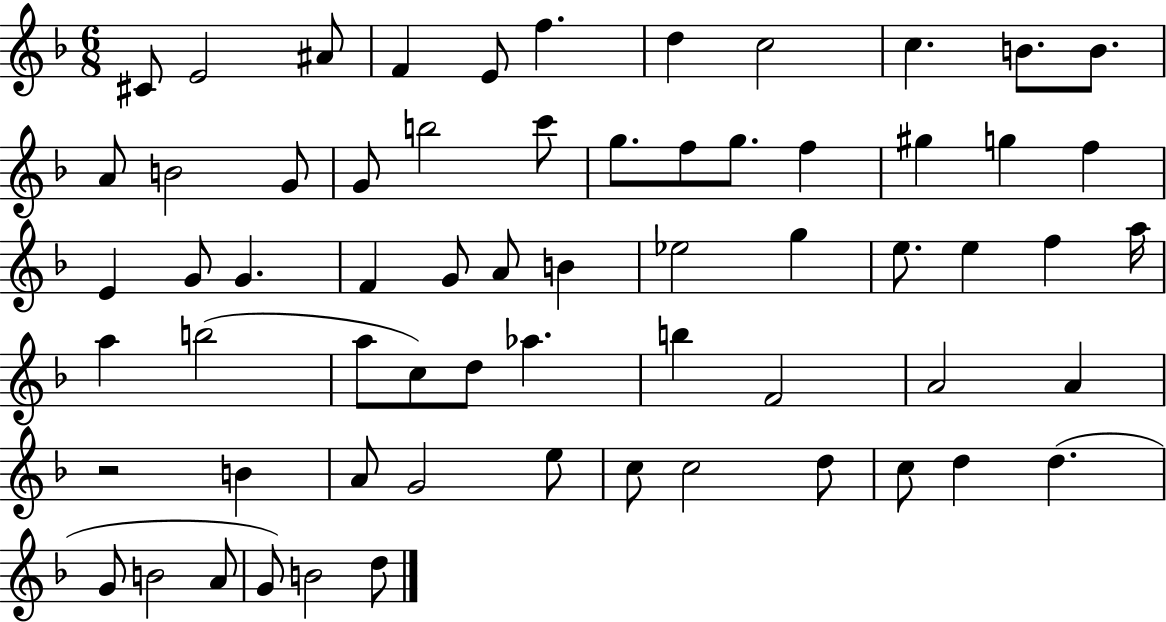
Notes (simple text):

C#4/e E4/h A#4/e F4/q E4/e F5/q. D5/q C5/h C5/q. B4/e. B4/e. A4/e B4/h G4/e G4/e B5/h C6/e G5/e. F5/e G5/e. F5/q G#5/q G5/q F5/q E4/q G4/e G4/q. F4/q G4/e A4/e B4/q Eb5/h G5/q E5/e. E5/q F5/q A5/s A5/q B5/h A5/e C5/e D5/e Ab5/q. B5/q F4/h A4/h A4/q R/h B4/q A4/e G4/h E5/e C5/e C5/h D5/e C5/e D5/q D5/q. G4/e B4/h A4/e G4/e B4/h D5/e